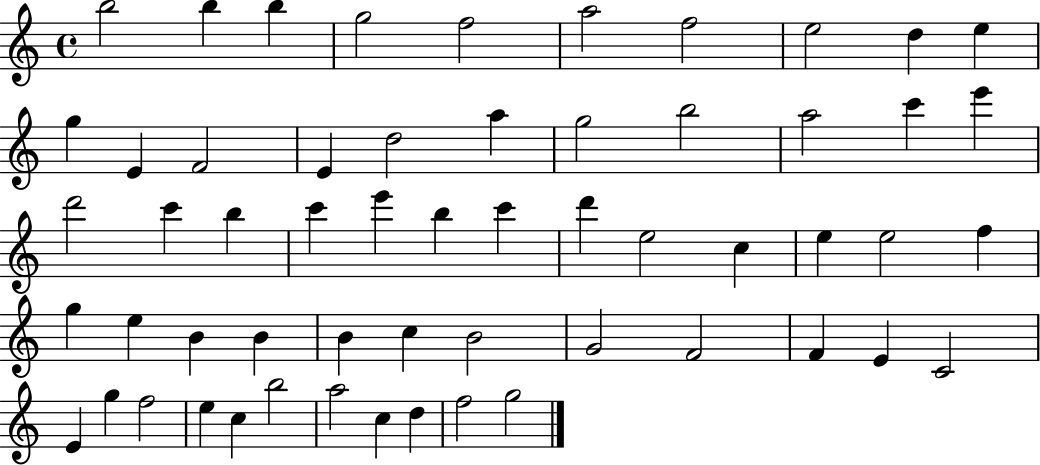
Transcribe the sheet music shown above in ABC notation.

X:1
T:
M:C
L:1/8
K:C
b4 b2 b2 | g4 f4 | a4 f4 | e4 d2 e2 |
g2 E2 F4 | E2 d4 a2 | g4 b4 | a4 c'2 e'2 |
d'4 c'2 b2 | c'2 e'2 b2 c'2 | d'2 e4 c2 | e2 e4 f2 |
g2 e2 B2 B2 | B2 c2 B4 | G4 F4 | F2 E2 C4 |
E2 g2 f4 | e2 c2 b4 | a4 c2 d2 | f4 g4 |]